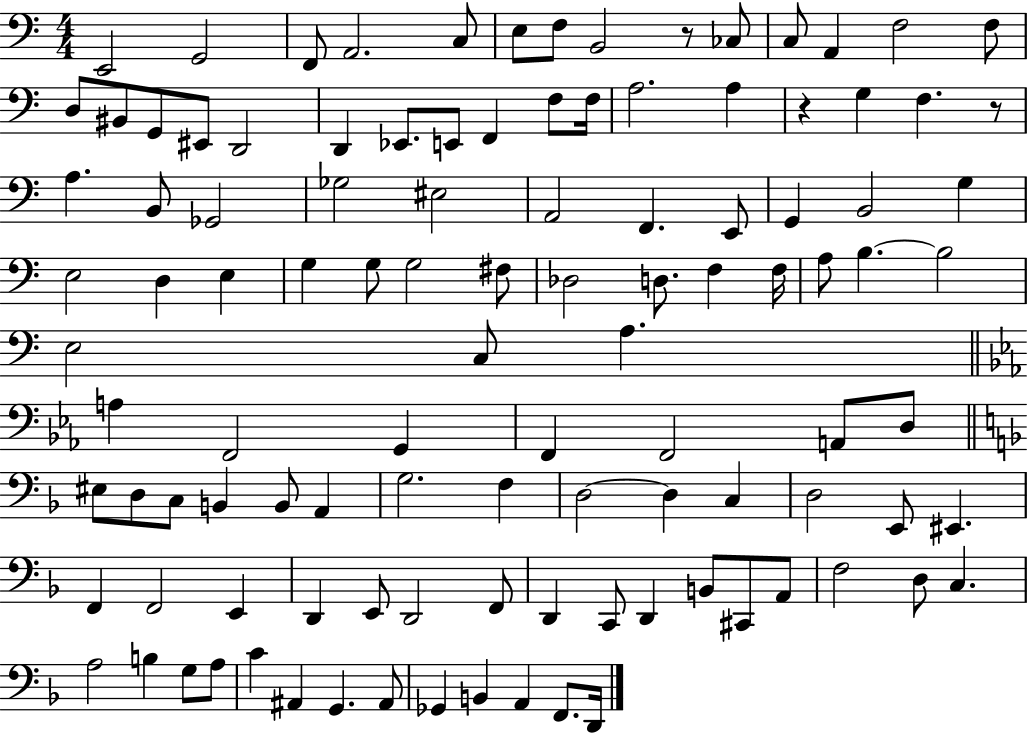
X:1
T:
M:4/4
L:1/8
K:C clef=bass
E,,4 G,,4 | F,, A,,6 C, | E, F, B,,4 z _C, | C, A,,2 F,4 F, |
D, ^B,, G,, ^E,, D,,4 | D,,2 _E,,3/2 =E,, F,,2 F, F,/2 | A,6 A,2 | z2 G,2 F,3 z |
A,3 B,, _G,,4 | _G,4 ^E,4 | A,,4 F,,3 E,, | G,,2 B,,4 G,2 |
E,4 D,2 E,2 | G,2 G, G,4 ^F, | _D,4 =D,3/2 F,2 F,/2 | A, B,3- B,4 |
E,4 C, A,3 ||
K:Cm clef=bass
=A,2 F,,4 G,,2 | F,,2 F,,4 =A,, D, ||
K:Dm clef=bass
^E, D, C, =B,,2 =B,, A,,2 | G,6 F,2 | D,4- D,2 C,2 | D,4 E,, ^E,,3 |
F,,2 F,,4 E,,2 | D,,2 E,, D,,4 F,, | D,,2 C,, D,,2 =B,, ^C,, A,, | F,4 D, C,3 |
A,4 =B,2 G, A, | C2 ^A,,2 G,,3 ^A,, | _G,,2 =B,,2 A,,2 F,,3/2 D,,/2 |]